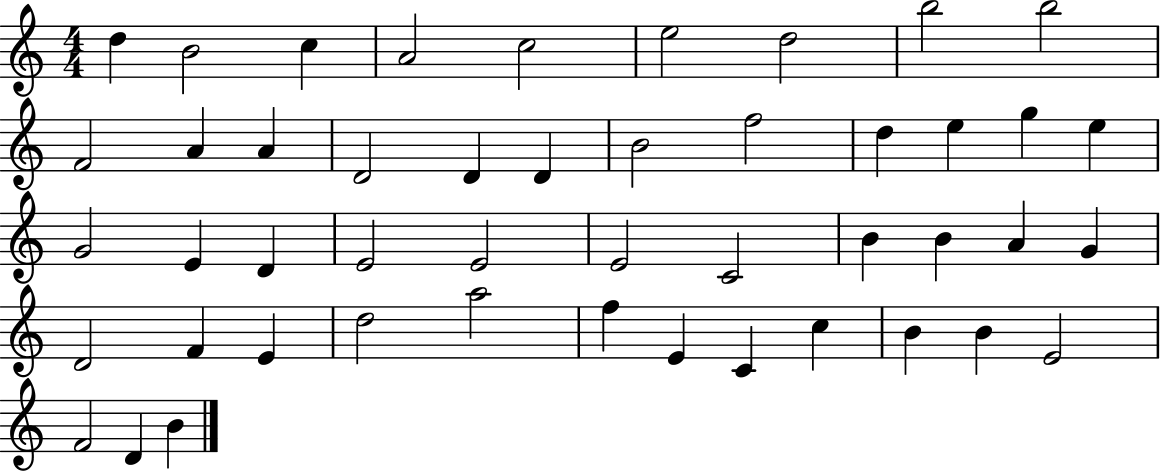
{
  \clef treble
  \numericTimeSignature
  \time 4/4
  \key c \major
  d''4 b'2 c''4 | a'2 c''2 | e''2 d''2 | b''2 b''2 | \break f'2 a'4 a'4 | d'2 d'4 d'4 | b'2 f''2 | d''4 e''4 g''4 e''4 | \break g'2 e'4 d'4 | e'2 e'2 | e'2 c'2 | b'4 b'4 a'4 g'4 | \break d'2 f'4 e'4 | d''2 a''2 | f''4 e'4 c'4 c''4 | b'4 b'4 e'2 | \break f'2 d'4 b'4 | \bar "|."
}